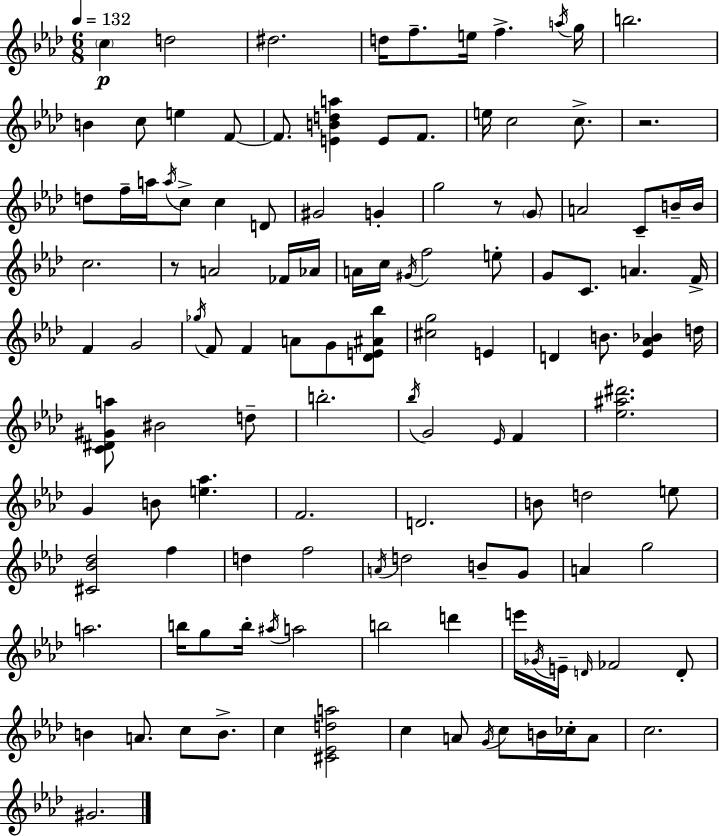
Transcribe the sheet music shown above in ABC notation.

X:1
T:
M:6/8
L:1/8
Q:1/4=132
K:Ab
!p!c2 =d4 | ^d6 | =d/2 !tenuto!f3/2 =e/2 !accent!f3 {/=a/2} g/2 | =b6 |
=B2 c =e2 F- | F3/2 [=E=B=d=a]2 =E F3/2 | =e/2 c4 !accent!c3/2 | z6 |
=d !tenuto!f/2 =a/2 {/=a/2} !accent!c c2 =D | ^G4 .=G2 | g4 z G | =A4 !tenuto!C !tenuto!=B/2 =B/2 |
c6 | z =A4 _F/2 _A/2 | =A/2 c/2 {/^G/2} f4 .=e | G C3/2 =A3 !accent!F/2 |
F2 G4 | {/_g/2} F F2 =A =G [D=E^Ab] | [^cg]4 =E2 | =D2 =B3/2 [EA_B]2 =d/2 |
[C^D^G=a] ^B4 !tenuto!=d | .=b6 | {/b/2} G4 {E/2} F2 | [e^a^d']6 |
G2 =B [=ea]3 | F6 | =D6 | =B =d4 =e |
[^CBd]4 f2 | =d2 f4 | {/=A/2} =d4 !tenuto!=B G | =A2 g4 |
=a6 | =b/2 g .=b/2 {/^a/2} =a4 | =b4 =d'2 | =e'/2 {/_G/2} !tenuto!=E/2 {=D/2} _F4 .=D |
=B2 =A3/2 c !accent!=B3/2 | c2 [^CE=d=a]4 | c2 =A {/G/2} c =B/2 ._c/2 =A | c6 |
^G6 |]